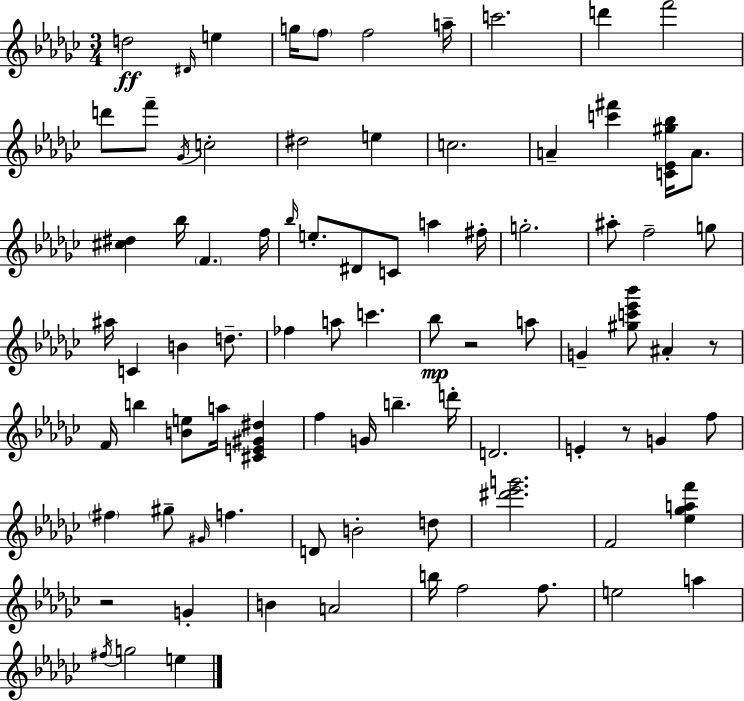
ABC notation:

X:1
T:
M:3/4
L:1/8
K:Ebm
!ff!=d4 {^D/2} =e2 | =g/2 f f4 !tenuto!=a/2 | =c'6 | =d'2 f'4 |
=d' !tenuto!f' {/G/2} .=c4 | ^d4 =e2 | =c6 | !tenuto!=A2 [=c'^f']2 [=CE^gb]/2 =A3/2 |
[^c^d]2 b/2 F3 f/2 | {b/2} .=e3/2 ^D =C =a2 .^f/2 | .=g6 | .^a !tenuto!f4 =g |
^a/2 =C2 =B2 !tenuto!=d3/2 | _f2 =a =c'3 | !mp!b z4 =a | !tenuto!=G2 [^g=c'e'b'] .^A2 z |
F/2 =b2 [=B=e] =a/2 [^C=E^G^d]2 | f2 =G/2 !tenuto!=b3 .=d'/2 | =D6 | .=E2 z =G2 f |
^f2 !tenuto!^g {^G/2} =f3 | =D .=B4 =d | [^d'e'=g']6 | F4 [eg=af']2 |
z4 .=G2 | =B2 =A4 | =b/2 f4 f3/2 | =e4 =a2 |
{/^f/2} =g4 =e2 |]